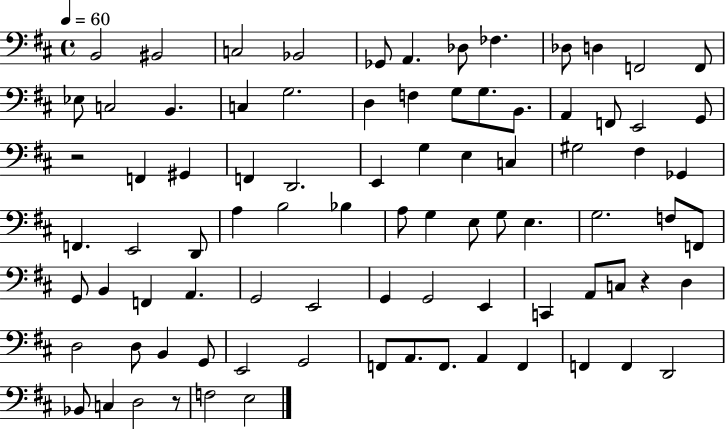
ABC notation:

X:1
T:
M:C
L:1/8
Q:1/4=60
K:D clef=bass
B,,4 ^B,,4 | =C,4 _B,,4 | _G,, A,,3 _D, _F,3 | _D, =D,2 =F,,4 =F,, |
_E, =C,4 B,,3 | =C,2 G,6 | D,2 =F,2 G, G,3/2 B,,3/2 | A,,2 =F,, E,,4 G,, |
z4 =F,,2 ^G,,2 | =F,,2 D,,6 | E,,2 G,2 E,2 =C,2 | ^G,4 F,2 _G,,2 |
=F,,3 E,,4 D,, | A,2 B,4 _B,2 | A, G,2 E, G, E,3 | G,6 =F, =F,, |
G,, B,,2 =F,,2 A,,3 | G,,4 E,,4 | G,,2 G,,4 E,,2 | =C,,2 A,, =C, z2 D,2 |
D,4 D, B,,2 G,, | E,,4 G,,4 | =F,, A,,3/2 =F,,3/2 A,,2 =F,,2 | =F,,2 =F,,2 D,,4 |
_B,, =C,2 D,4 z | =F,4 E,4 |]